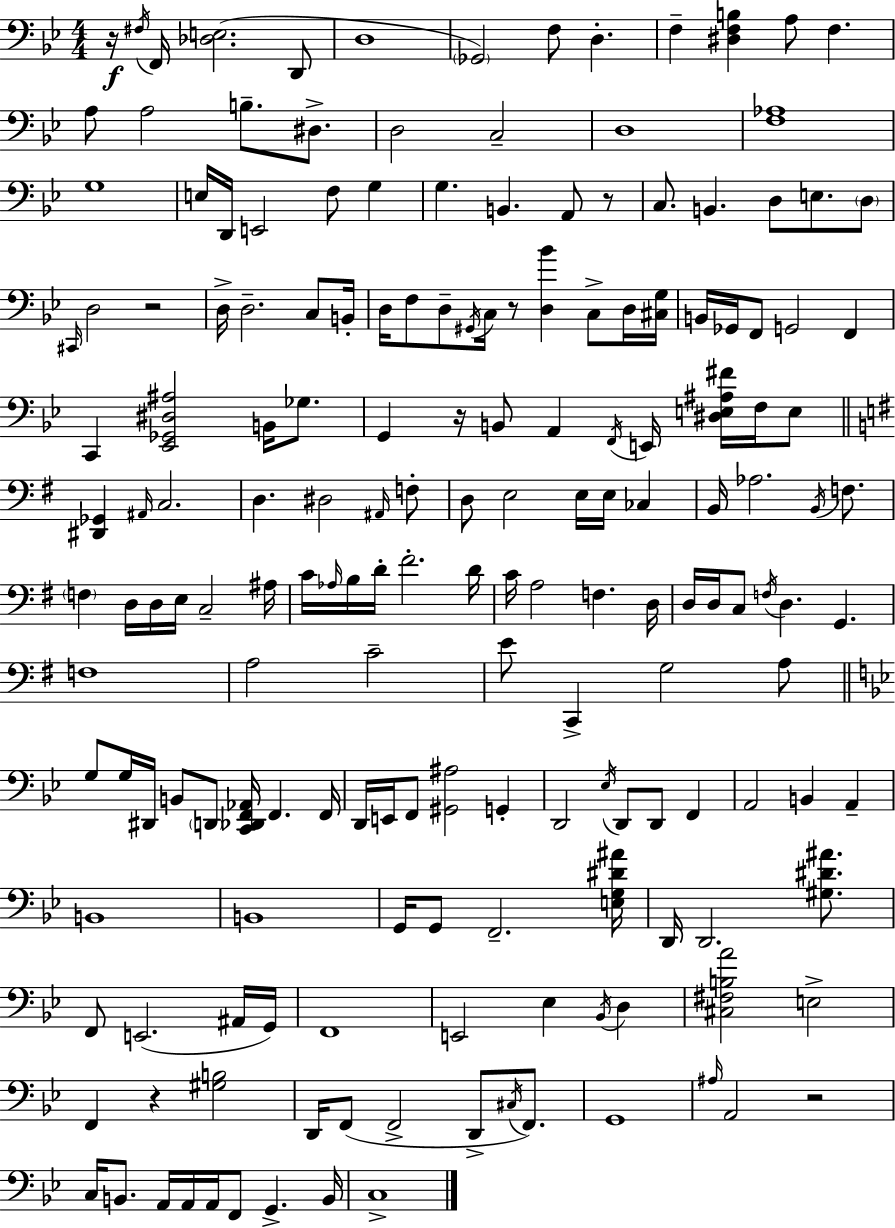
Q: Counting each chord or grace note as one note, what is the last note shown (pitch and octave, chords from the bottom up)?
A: C3